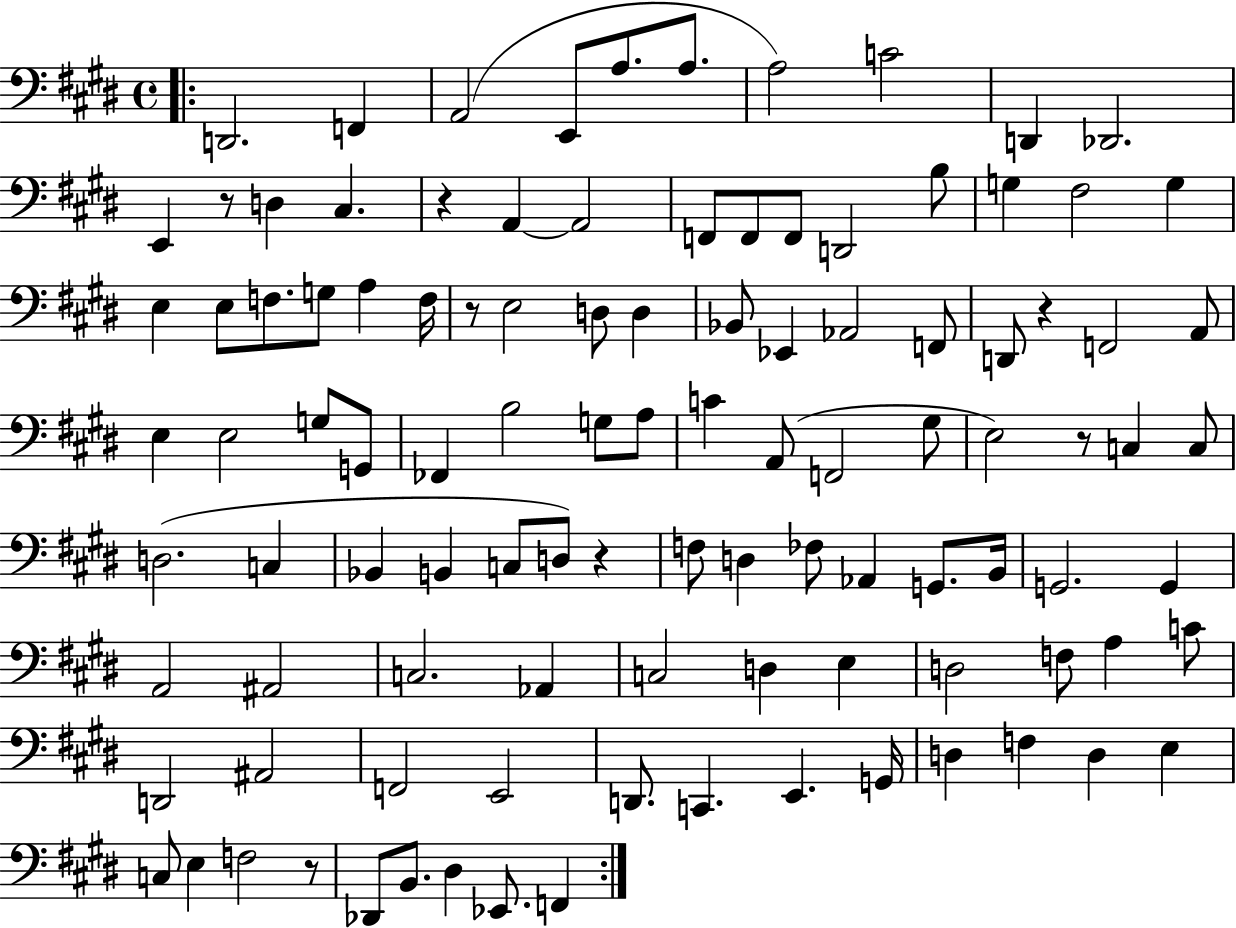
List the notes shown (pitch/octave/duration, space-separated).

D2/h. F2/q A2/h E2/e A3/e. A3/e. A3/h C4/h D2/q Db2/h. E2/q R/e D3/q C#3/q. R/q A2/q A2/h F2/e F2/e F2/e D2/h B3/e G3/q F#3/h G3/q E3/q E3/e F3/e. G3/e A3/q F3/s R/e E3/h D3/e D3/q Bb2/e Eb2/q Ab2/h F2/e D2/e R/q F2/h A2/e E3/q E3/h G3/e G2/e Fb2/q B3/h G3/e A3/e C4/q A2/e F2/h G#3/e E3/h R/e C3/q C3/e D3/h. C3/q Bb2/q B2/q C3/e D3/e R/q F3/e D3/q Fb3/e Ab2/q G2/e. B2/s G2/h. G2/q A2/h A#2/h C3/h. Ab2/q C3/h D3/q E3/q D3/h F3/e A3/q C4/e D2/h A#2/h F2/h E2/h D2/e. C2/q. E2/q. G2/s D3/q F3/q D3/q E3/q C3/e E3/q F3/h R/e Db2/e B2/e. D#3/q Eb2/e. F2/q